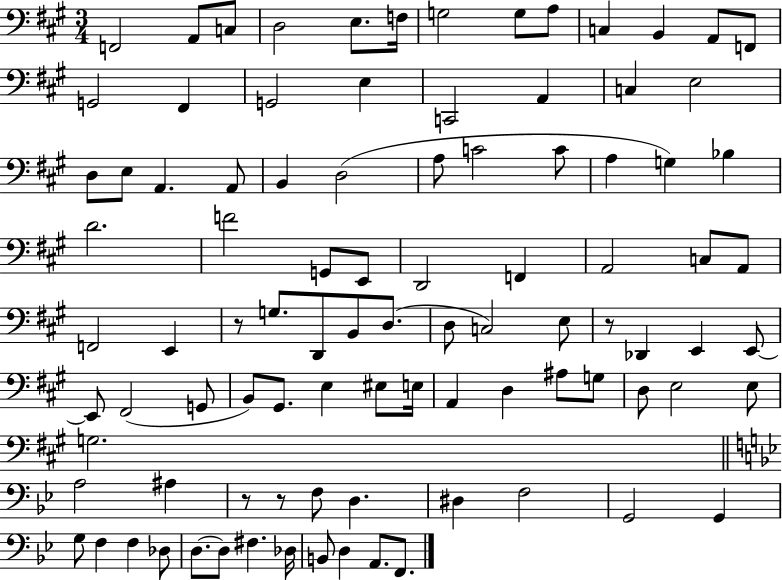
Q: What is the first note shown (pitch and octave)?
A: F2